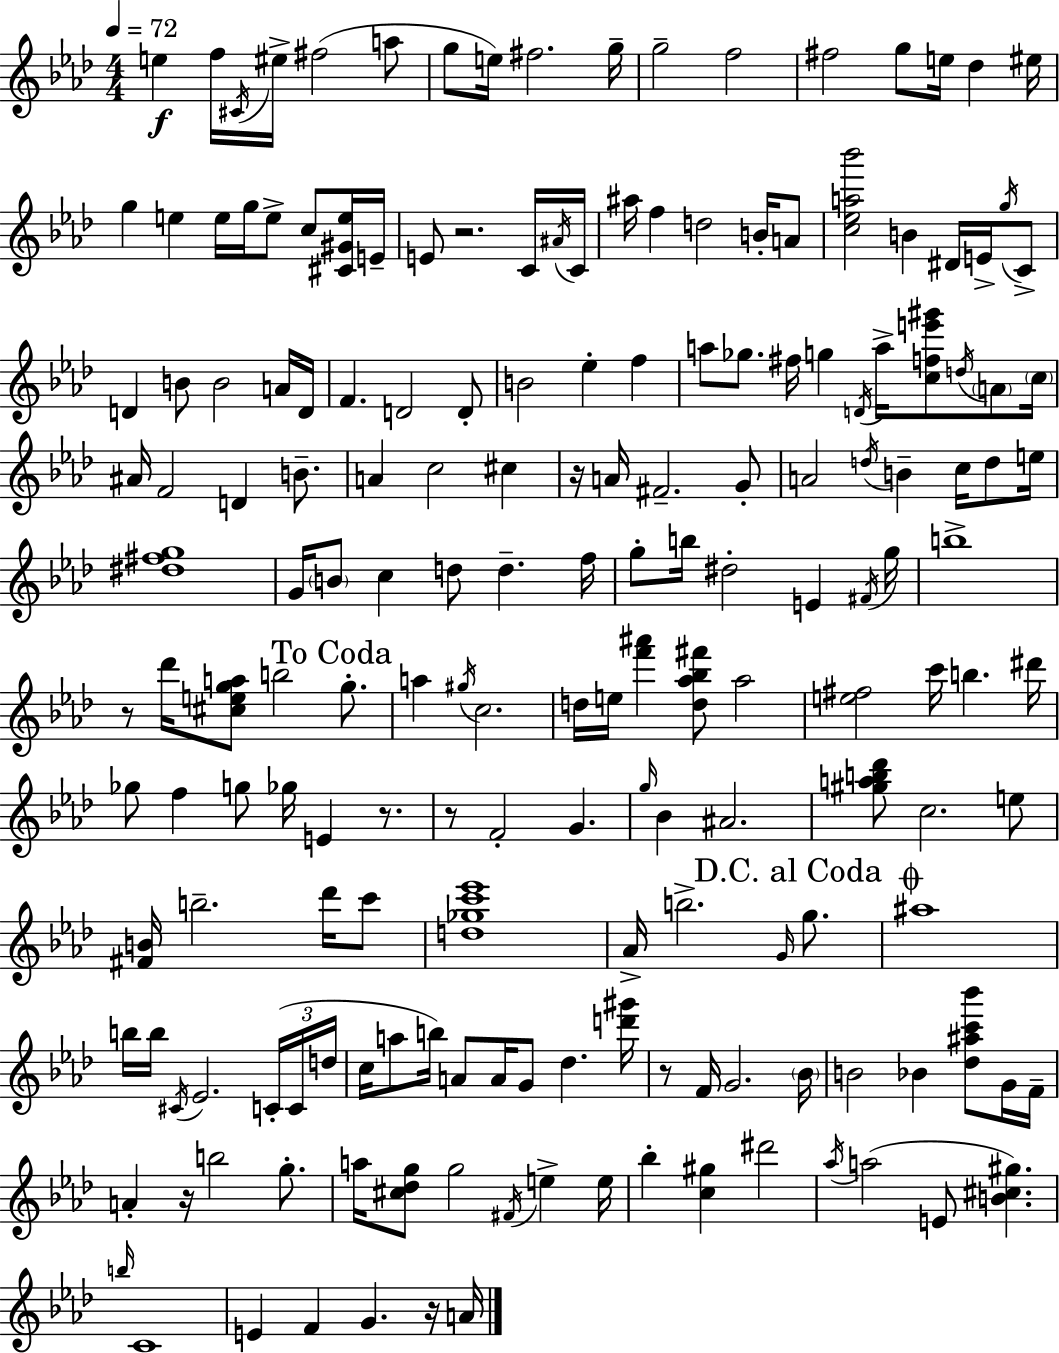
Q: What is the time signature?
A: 4/4